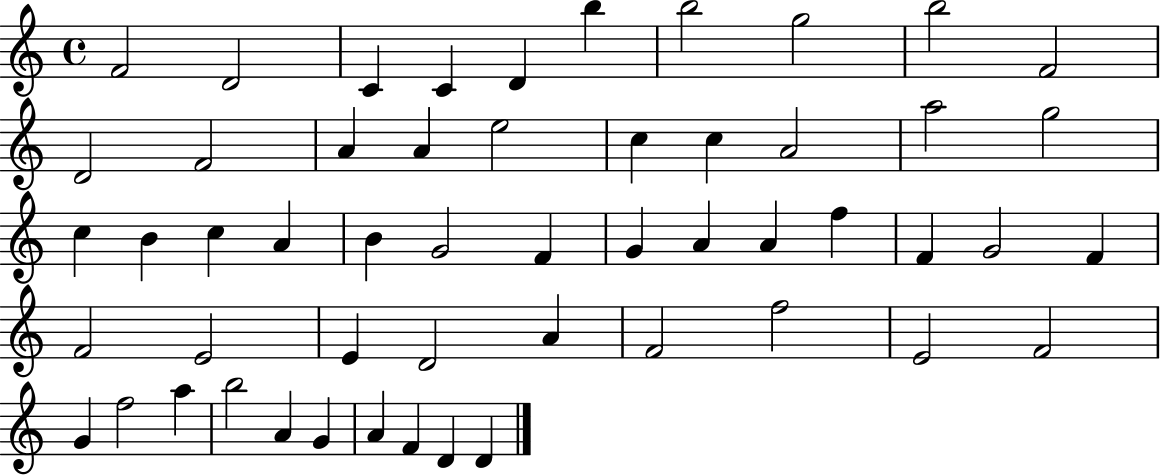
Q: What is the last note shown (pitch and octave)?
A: D4